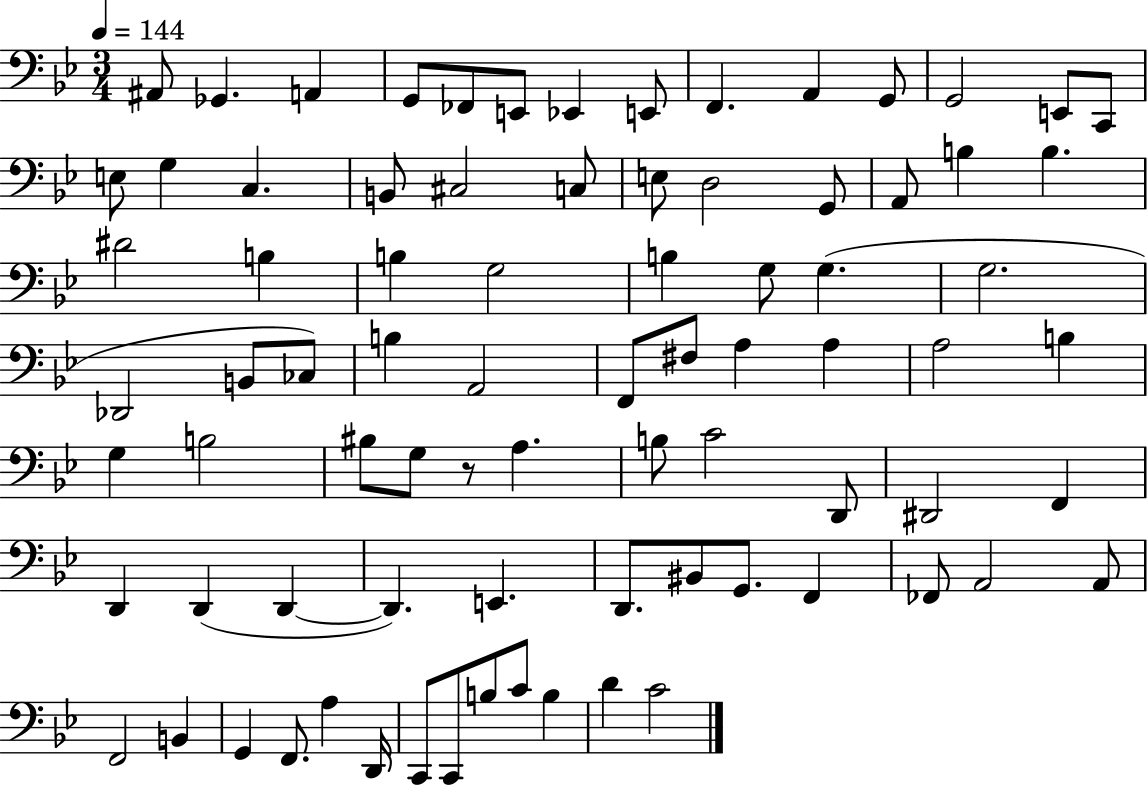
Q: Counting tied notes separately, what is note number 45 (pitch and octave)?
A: B3